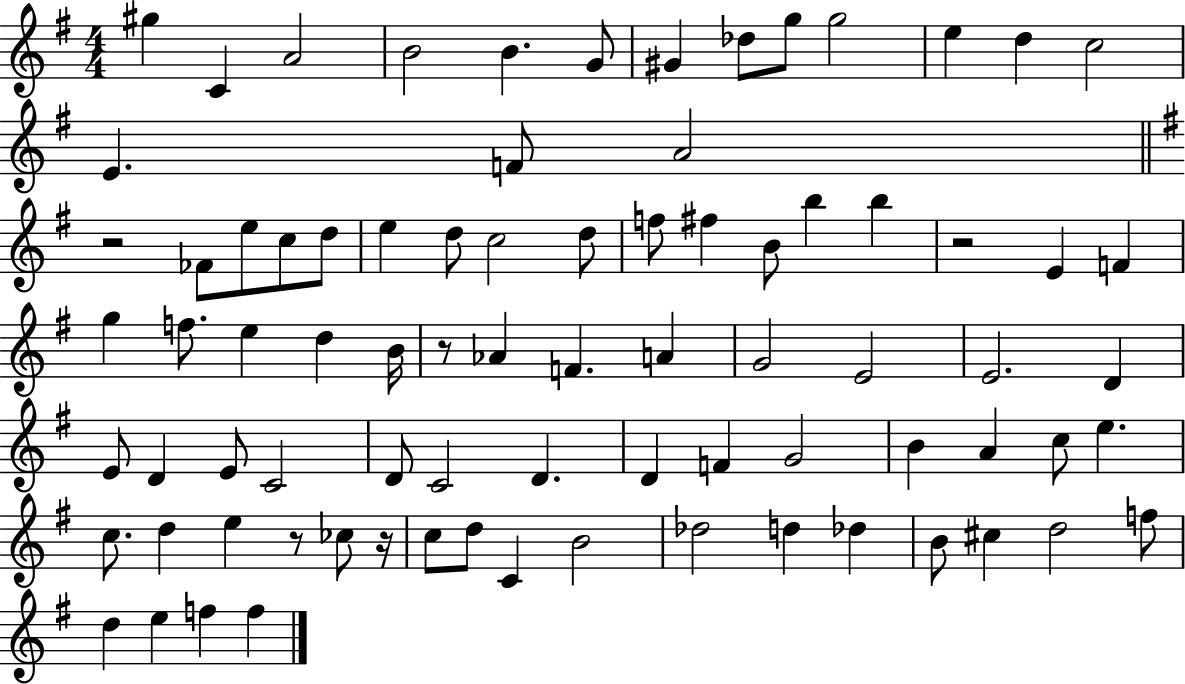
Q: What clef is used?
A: treble